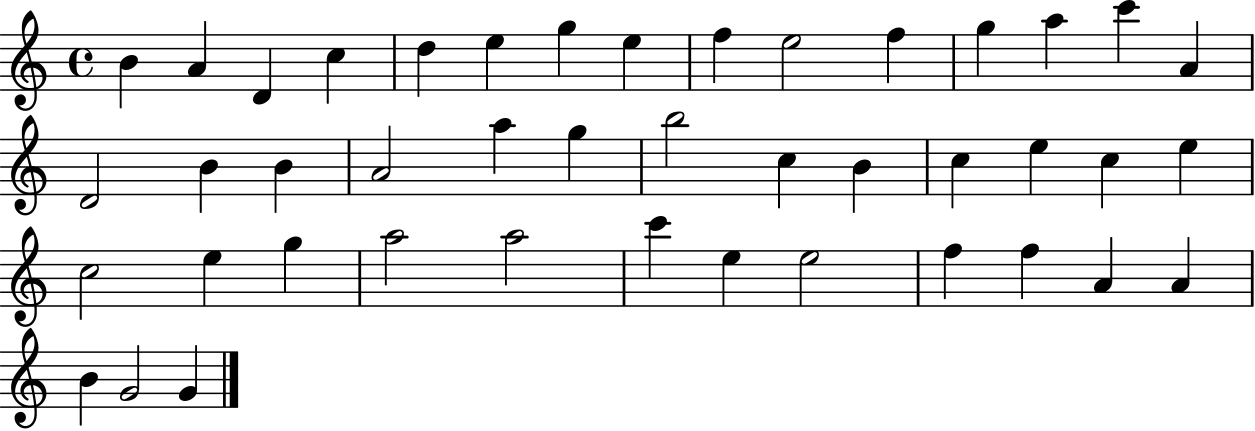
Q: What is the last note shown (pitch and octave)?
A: G4